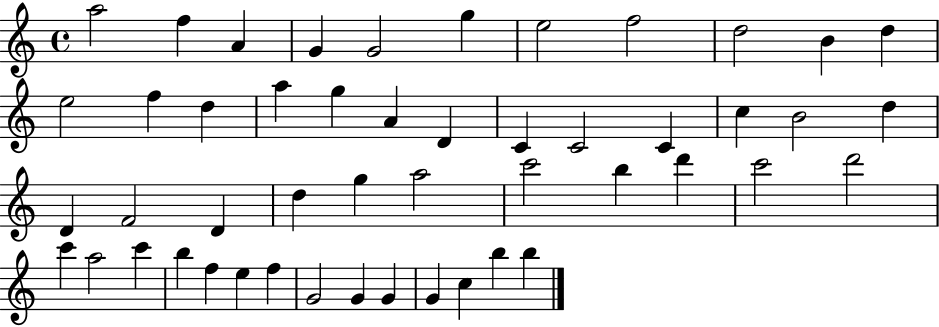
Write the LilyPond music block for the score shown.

{
  \clef treble
  \time 4/4
  \defaultTimeSignature
  \key c \major
  a''2 f''4 a'4 | g'4 g'2 g''4 | e''2 f''2 | d''2 b'4 d''4 | \break e''2 f''4 d''4 | a''4 g''4 a'4 d'4 | c'4 c'2 c'4 | c''4 b'2 d''4 | \break d'4 f'2 d'4 | d''4 g''4 a''2 | c'''2 b''4 d'''4 | c'''2 d'''2 | \break c'''4 a''2 c'''4 | b''4 f''4 e''4 f''4 | g'2 g'4 g'4 | g'4 c''4 b''4 b''4 | \break \bar "|."
}